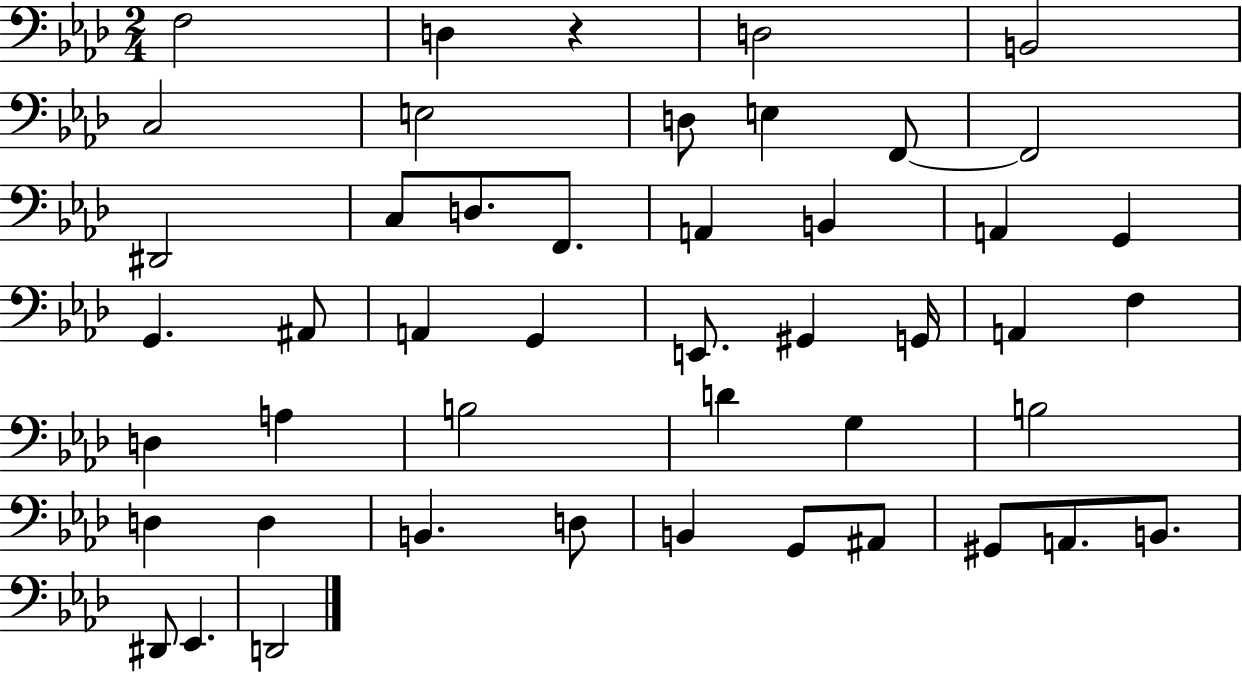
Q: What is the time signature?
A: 2/4